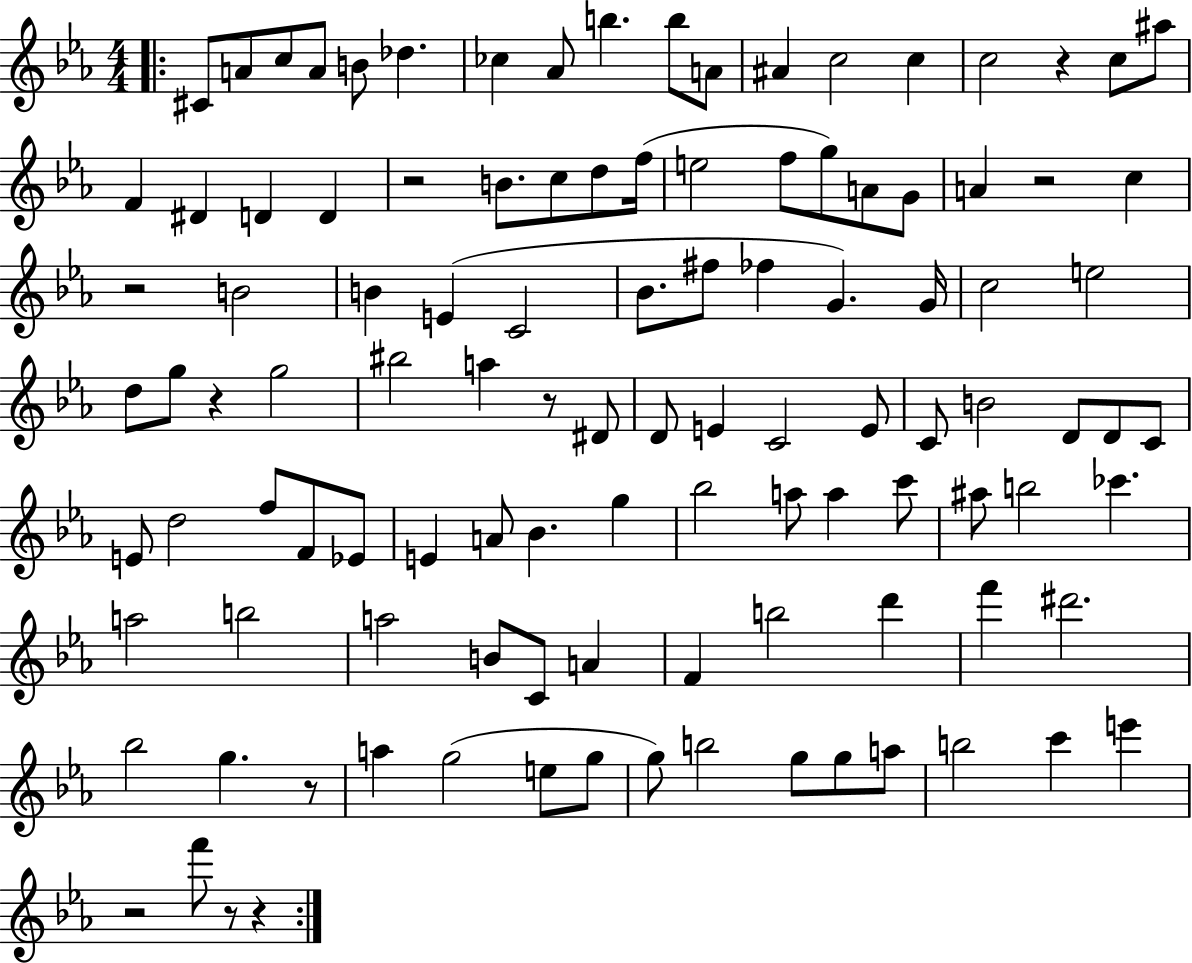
X:1
T:
M:4/4
L:1/8
K:Eb
|: ^C =A =c =A =B _d3 | _c2 A =b3 =b =A | ^A2 c4 c2 | c4 z2 c ^a |
F2 ^D2 =D2 =D2 | z4 =B3/2 c d (f/2 | =e4 f g) =A G | =A2 z4 c2 |
z4 =B4 | =B2 (=E2 C4 | B3/2 ^f _f2 G3) G/2 | c4 =e4 |
d g z2 g4 | ^b4 =a2 z ^D | D =E2 C4 =E | C =B4 D D C |
=E d4 f F _E | =E2 =A B3 g2 | b4 =a =a2 c' | ^a =b4 _c'3 |
=a4 =b4 | =a4 =B C =A2 | F2 =b4 d'2 | f'2 ^d'6 |
b4 g3 z | =a2 (g4 =e g | g) =b4 g g =a | =b4 c'2 =e'2 |
z4 f' z z2 :|